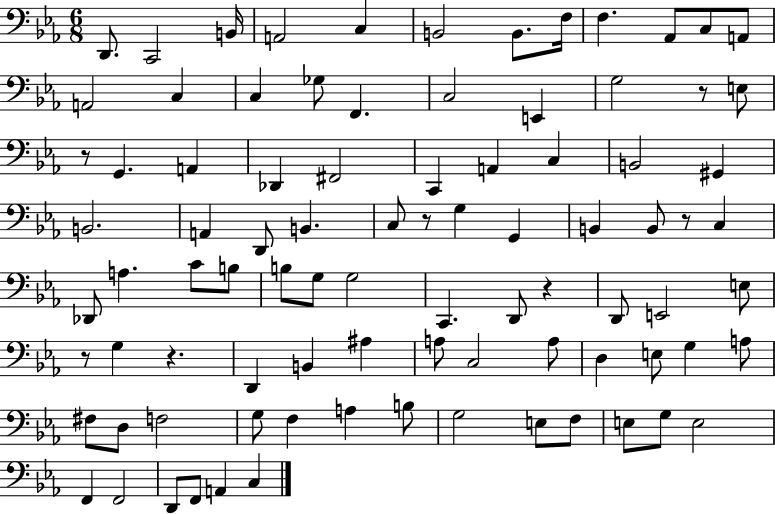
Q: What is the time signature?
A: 6/8